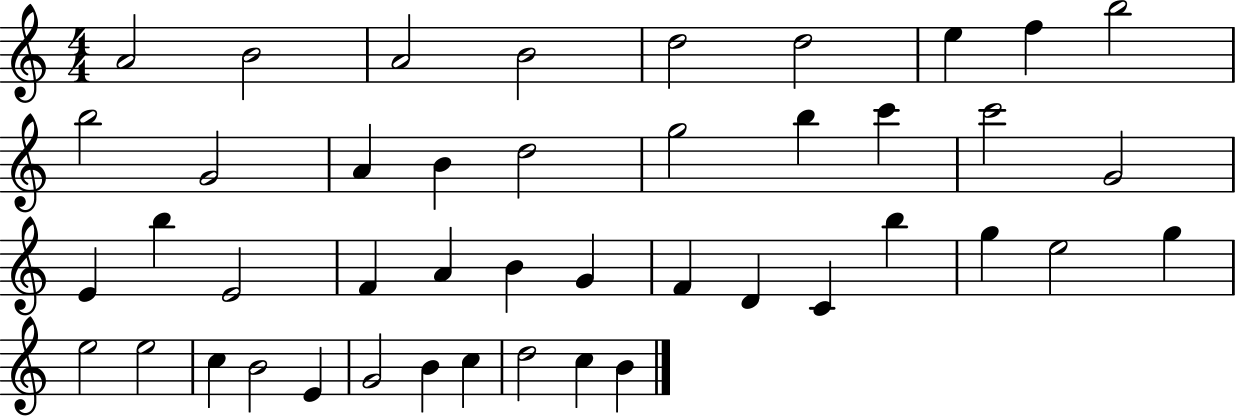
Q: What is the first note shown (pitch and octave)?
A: A4